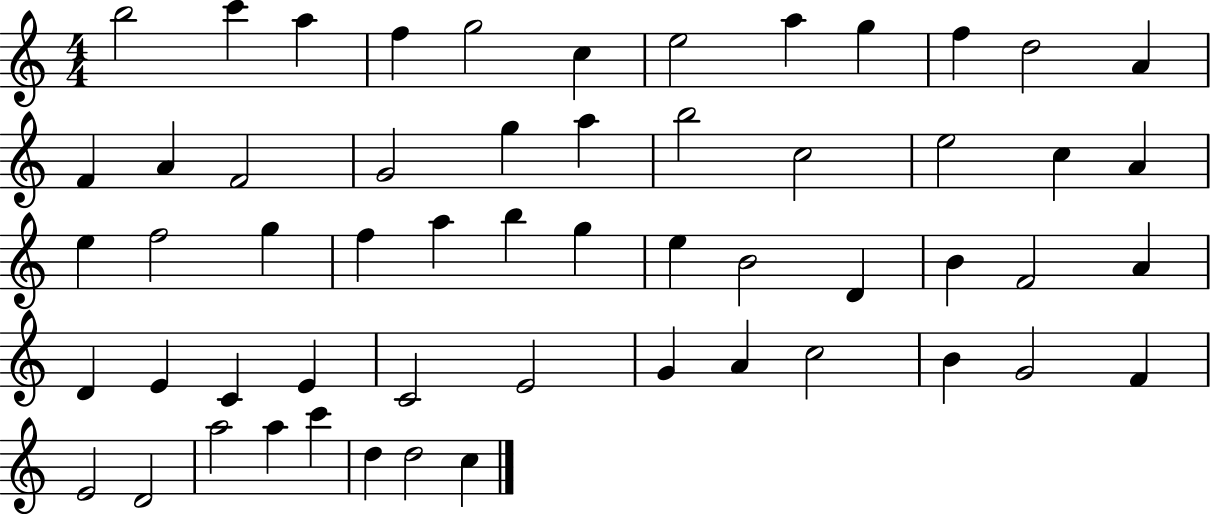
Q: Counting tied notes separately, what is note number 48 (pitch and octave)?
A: F4